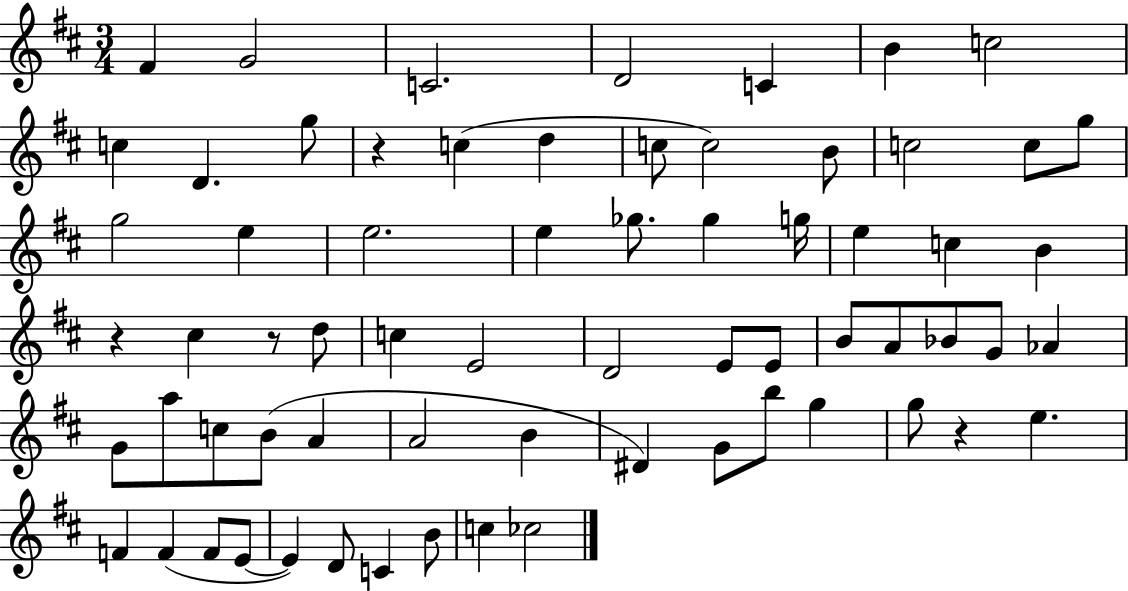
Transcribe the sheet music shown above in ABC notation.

X:1
T:
M:3/4
L:1/8
K:D
F2 G4 | =C6 | D4 =C2 | B2 =c4 |
=c2 D3 g | z2 (=c2 d2 | =c =c4) B | =c4 =c g |
g4 e2 | e6 | e2 _g3/2 _g2 =g/2 | e2 =c2 B2 |
z2 c2 z d | =c2 E4 | D4 E E | B A _B G _A2 |
G a =c (B A2 | A4 B2 | ^D2) G b g2 | g z2 e3 |
=F2 (=F2 =F E- | E2) D =C2 B | =c2 _c4 |]